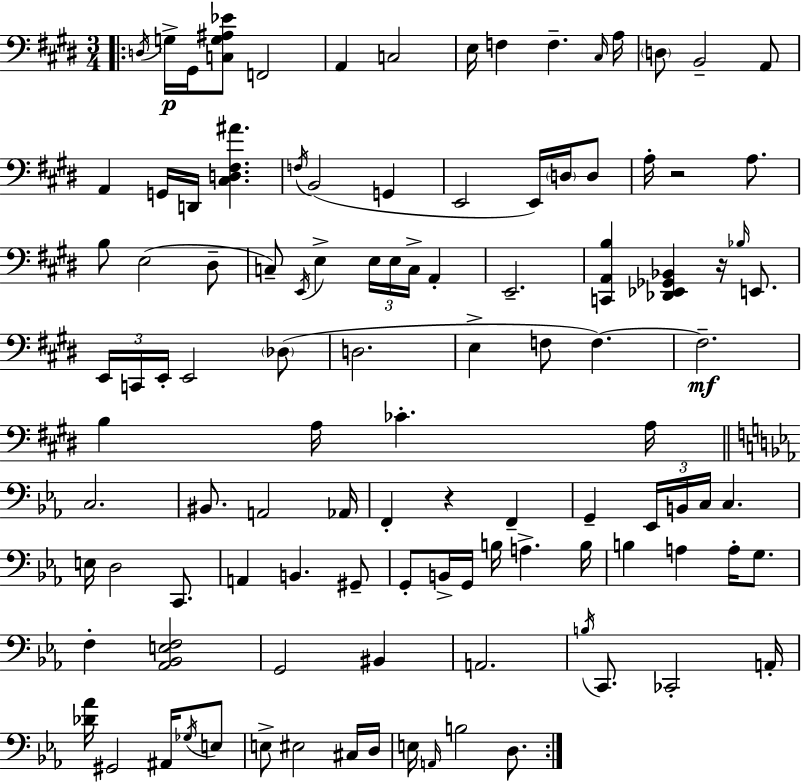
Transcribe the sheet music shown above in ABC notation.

X:1
T:
M:3/4
L:1/8
K:E clef=bass
|: {/=D,/2} !p!!accent!=G,/2 ^G,,/2 [=C,=G,^A,_E] =F,,4 | A,,2 =C,4 | E,/2 =F,2 !tenuto!=F,3 {C,/2} A,/2 | =D, !tenuto!B,,4 A,, |
A,,2 =G,,/2 =D,,/2 [C,=D,F,^A]3 | {/=F,/2} (B,,4 =G,,2 | E,,4 E,,/2) =D,/2 =D, | .A,/2 z4 A,3/2 |
B, (E,4 !tenuto!D, | !tenuto!=C,) {/E,,/2} !accent!E,2 (3E,/2 E,/2 !accent!=C,/2 .A,,2 | !tenuto!E,,6 | [=C,,A,,B,]2 [_D,,_E,,_G,,_B,,]2 z/2 {_B,/2} =E,,3/2 |
(3E,,/2 =C,,/2 .E,,/2 E,,4 (_D, | =D,6 | !accent!E,2 =F, =F,3-) | !mf!!tenuto!=F,6 |
B,2 A,/2 ._C3 A,/2 ||
K:Cm clef=bass
C,6 | ^B,,3/2 =A,,4 _A,,/2 | .F,,2 z2 !tenuto!F,,2 | !tenuto!G,,2 (3E,,/2 =B,,/2 C,/2 C,3 |
=E,/2 D,4 C,,3/2 | =A,,2 =B,,3 !tenuto!^G,, | .G,, !accent!=B,,/2 G,,/2 =B,/2 !accent!=A,3 =B,/2 | =B,2 =A,2 .=A,/2 G,3/2 |
.F,2 [A,,B,,=E,F,]4 | G,,4 ^B,,2 | =A,,6 | {/=B,/2} C,,3/2 ._C,,4 .=A,,/2 |
[_DA]/2 ^G,,4 ^A,,/2 {/_G,/2} =E, | !accent!=E, ^E,4 ^C,/2 D,/2 | =E,/2 {=A,,/2} =B,4 D,3/2 :|